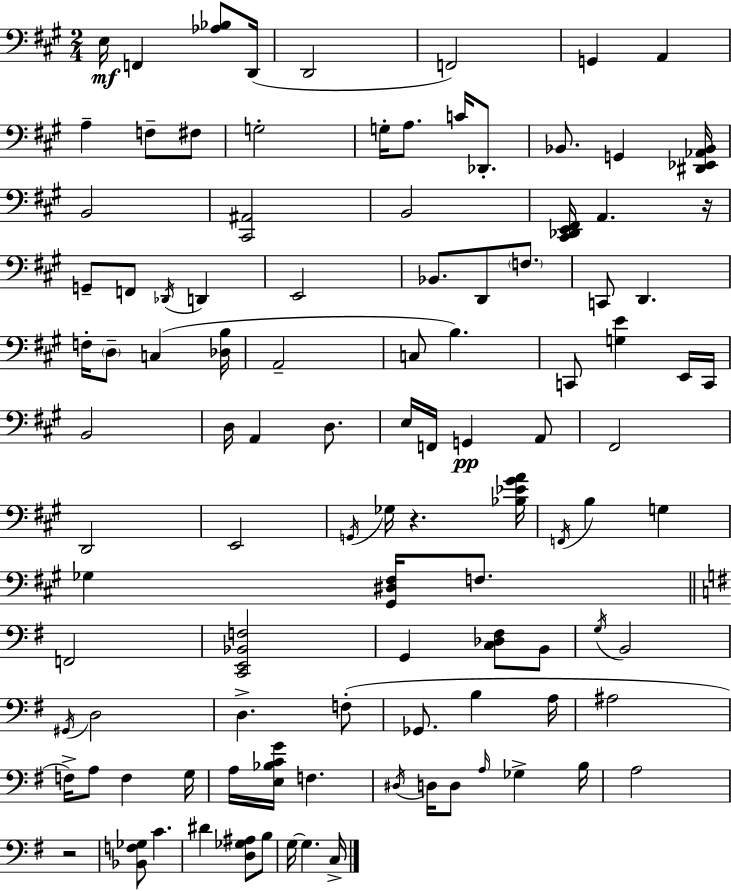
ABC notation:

X:1
T:
M:2/4
L:1/8
K:A clef=bass
!mf!E,/2 =F,,2 [_A,_B,] (D,,/2 | D,,4 | =F,,4) | =G,,2 A,,2 |
!tenuto!A,2 !tenuto!=F, ^F, | .=G,4 | .=G,/2 A,3/2 =C/2 ._D,,3/2 | _B,,3/2 =G,,2 [^D,,_E,,_A,,_B,,]/2 |
B,,4 | [C,,^A,,]4 | B,,4 | [C,,_D,,E,,F,,]/2 A,,3 z/2 |
!tenuto!=G,, =F,, {/_D,,/2} =D,,2 | E,,4 | _B,,3/2 D,, =F,3/2 | =C,, D,,3 |
.=F,/2 !tenuto!D, (=C,2 [_D,B,]/2 | !tenuto!A,,4 | =C, B,3) | =C,, [=G,E]2 E,,/2 =C,,/2 |
B,,4 | D,/2 A,,2 D,3/2 | E,/2 =F,,/2 !pp!=G,,2 A,, | F,,4 |
D,,4 | E,,4 | {/=G,,/2} _G,/2 z3 [_B,_E^GA]/2 | {/=F,,/2} B,2 =G,2 |
_G,2 [^G,,^D,F,]/2 =F,3/2 ||
K:G clef=bass
=F,,4 | [C,,E,,_B,,=F,]4 | G,,2 [C,_D,F,] B,, | {/G,/2} B,,4 |
{/^G,,/2} D,4 | !accent!D,3 (.=F, | _G,,3/2 B,2 A,/2 | ^A,4 |
!accent!=F,/2) A, =F,2 G,/2 | A,/2 [E,_B,CG]/2 =F,3 | {/^D,/2} =D,/2 =D, {A,/2} !accent!_G,2 B,/2 | A,4 |
z4 | [_B,,=F,_G,] C3 | ^D2 [=D,_G,^A,] B, | G,/2- G,3 !accent!C,/2 |]